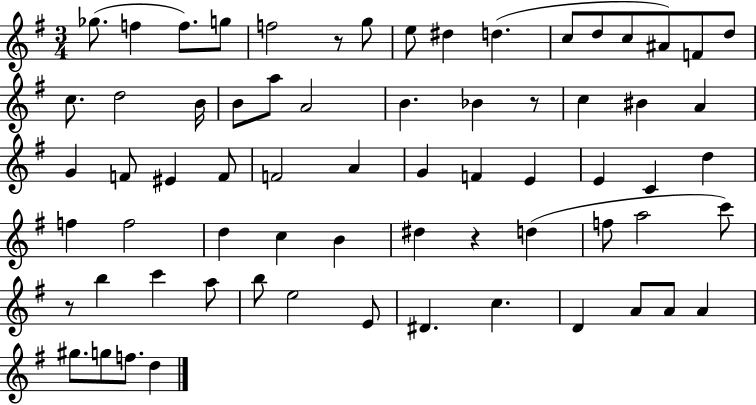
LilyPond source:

{
  \clef treble
  \numericTimeSignature
  \time 3/4
  \key g \major
  ges''8.( f''4 f''8.) g''8 | f''2 r8 g''8 | e''8 dis''4 d''4.( | c''8 d''8 c''8 ais'8) f'8 d''8 | \break c''8. d''2 b'16 | b'8 a''8 a'2 | b'4. bes'4 r8 | c''4 bis'4 a'4 | \break g'4 f'8 eis'4 f'8 | f'2 a'4 | g'4 f'4 e'4 | e'4 c'4 d''4 | \break f''4 f''2 | d''4 c''4 b'4 | dis''4 r4 d''4( | f''8 a''2 c'''8) | \break r8 b''4 c'''4 a''8 | b''8 e''2 e'8 | dis'4. c''4. | d'4 a'8 a'8 a'4 | \break gis''8. g''8 f''8. d''4 | \bar "|."
}